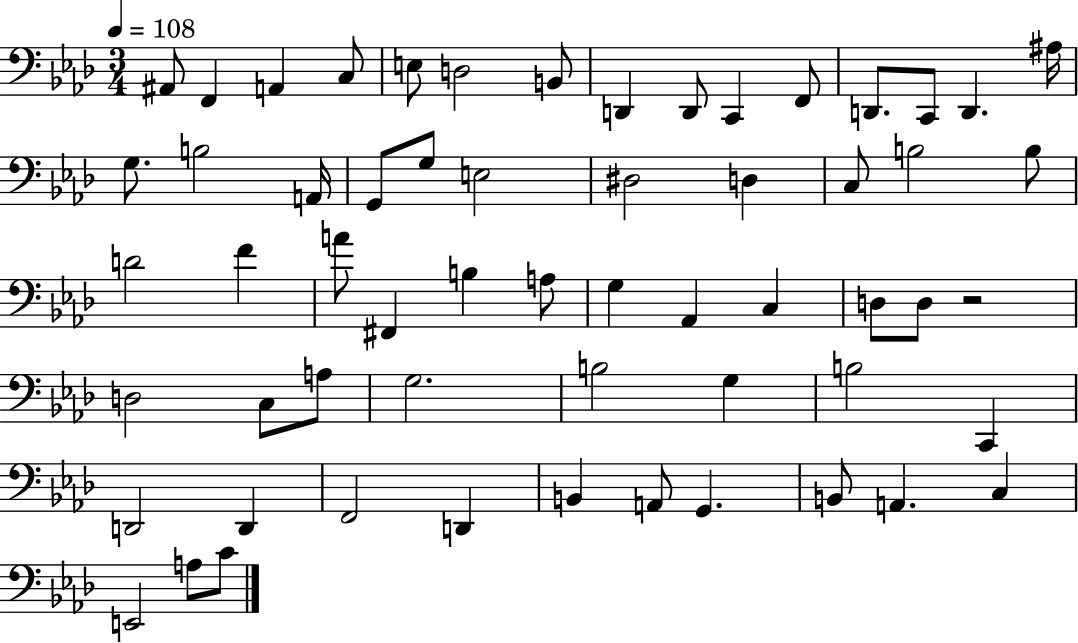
X:1
T:
M:3/4
L:1/8
Q:1/4=108
K:Ab clef=bass
^A,, F,,2 =A,,2 C, | =E, =D,4 =B,, | =D,,2 =D,, C,,2 F,, | =D,,3/2 C,, =D,,3 ^A,/2 |
G,3/2 =B,4 =A,,/2 | G,, G, =E,4 | ^D,4 =D,2 | C, =B,4 =B, |
=D4 F2 | =A ^F,,2 =B,2 =A, | G,2 A,,2 C,2 | =D, =D, z4 |
=D,4 C, =A, | G,6 | =B,4 G,2 | =B,4 C,,2 |
=D,,4 =D,,2 | F,,4 =D,,2 | =B,,2 =A,, G,,3 | =B,, =A,,3 C,2 |
=E,,4 =A, C |]